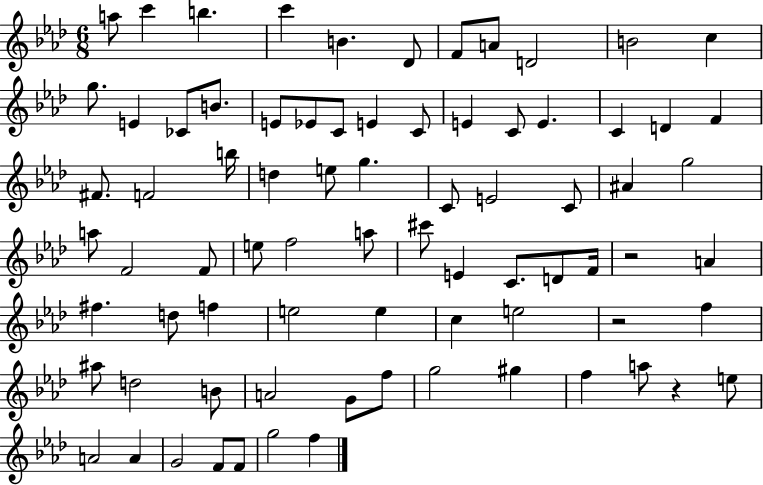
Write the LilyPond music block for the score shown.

{
  \clef treble
  \numericTimeSignature
  \time 6/8
  \key aes \major
  a''8 c'''4 b''4. | c'''4 b'4. des'8 | f'8 a'8 d'2 | b'2 c''4 | \break g''8. e'4 ces'8 b'8. | e'8 ees'8 c'8 e'4 c'8 | e'4 c'8 e'4. | c'4 d'4 f'4 | \break fis'8. f'2 b''16 | d''4 e''8 g''4. | c'8 e'2 c'8 | ais'4 g''2 | \break a''8 f'2 f'8 | e''8 f''2 a''8 | cis'''8 e'4 c'8. d'8 f'16 | r2 a'4 | \break fis''4. d''8 f''4 | e''2 e''4 | c''4 e''2 | r2 f''4 | \break ais''8 d''2 b'8 | a'2 g'8 f''8 | g''2 gis''4 | f''4 a''8 r4 e''8 | \break a'2 a'4 | g'2 f'8 f'8 | g''2 f''4 | \bar "|."
}